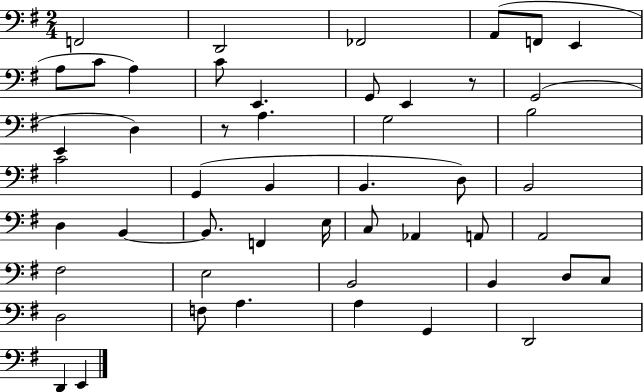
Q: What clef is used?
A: bass